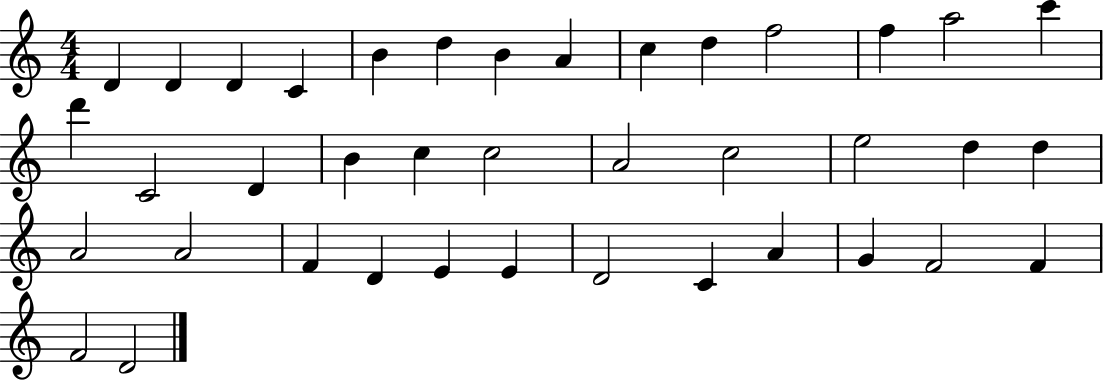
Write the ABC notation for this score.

X:1
T:
M:4/4
L:1/8
K:C
D2 D2 D2 C2 | B2 d2 B2 A2 | c2 d2 f4 | f2 a4 c'2 |
d'2 C4 D2 | B2 c2 c4 | A4 c4 | e4 d2 d2 |
A4 A4 | F2 D2 E2 E2 | D4 C2 A2 | G2 F4 F2 |
F4 D4 |]